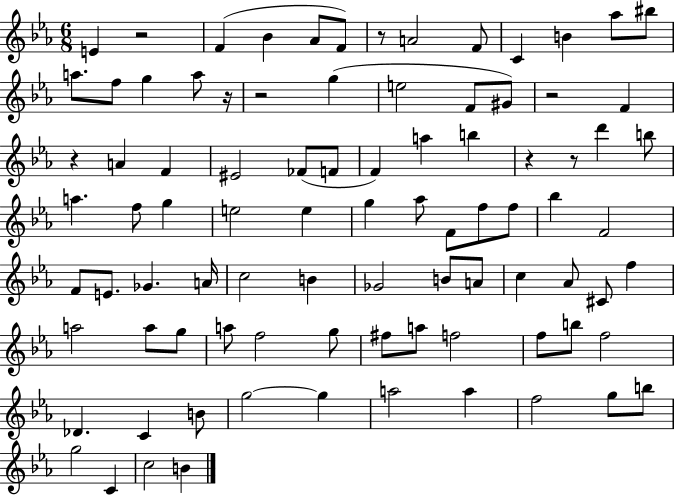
{
  \clef treble
  \numericTimeSignature
  \time 6/8
  \key ees \major
  e'4 r2 | f'4( bes'4 aes'8 f'8) | r8 a'2 f'8 | c'4 b'4 aes''8 bis''8 | \break a''8. f''8 g''4 a''8 r16 | r2 g''4( | e''2 f'8 gis'8) | r2 f'4 | \break r4 a'4 f'4 | eis'2 fes'8( f'8 | f'4) a''4 b''4 | r4 r8 d'''4 b''8 | \break a''4. f''8 g''4 | e''2 e''4 | g''4 aes''8 f'8 f''8 f''8 | bes''4 f'2 | \break f'8 e'8. ges'4. a'16 | c''2 b'4 | ges'2 b'8 a'8 | c''4 aes'8 cis'8 f''4 | \break a''2 a''8 g''8 | a''8 f''2 g''8 | fis''8 a''8 f''2 | f''8 b''8 f''2 | \break des'4. c'4 b'8 | g''2~ g''4 | a''2 a''4 | f''2 g''8 b''8 | \break g''2 c'4 | c''2 b'4 | \bar "|."
}